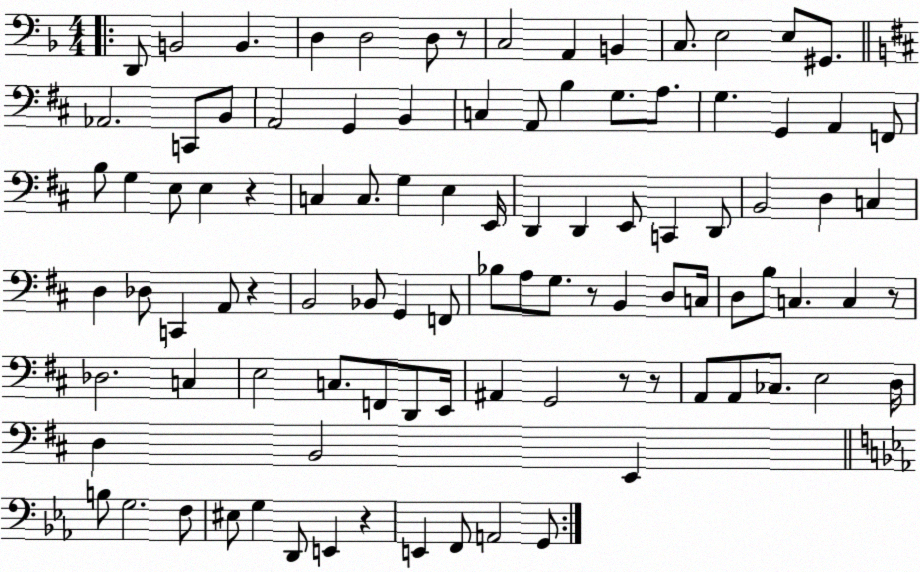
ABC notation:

X:1
T:
M:4/4
L:1/8
K:F clef=bass
|: D,, =B,,4 =B,,3 | D,2 D,4 D, z | C,4 A,,2 =B,,2 | C,3/2 E,4 E, ^G,,3/2 ||
K:D clef=bass
_A,,6 =C,, B,, | A,,4 G,,2 B,,2 | =C,2 A,, B,2 G,3/2 A,3/2 | G,3 G,,2 A,,2 =F,, |
B, G,2 E, E,2 z2 | =C,2 =C,3/2 G,2 E,2 E,,/2 | D,,2 D,,2 E,, =C,,2 D,, | B,,4 D,2 =C,2 |
D,2 _D, =C,,2 A,, z2 | B,,4 _B,, G,,2 =F,, | _B, A, G,3/2 z =B,,2 D, =C,/2 | D, B, =C,3 =C,2 z |
_D,6 =C,2 | E,4 =C,3/2 =F,, D,, E,,/2 | ^A,,2 G,,4 z z | A,, A,, _C,3/2 E,4 D,/2 |
D,2 B,,4 E,,2 ||
K:Eb clef=bass
=B, G,6 F, | ^E, G,2 D,, =E,,2 z2 | =E,,2 F,, =A,,4 G,, :|